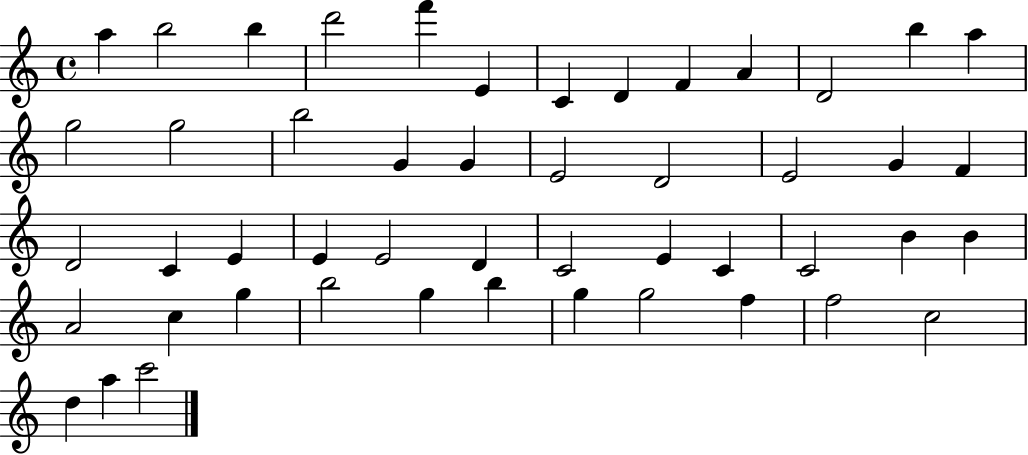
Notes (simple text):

A5/q B5/h B5/q D6/h F6/q E4/q C4/q D4/q F4/q A4/q D4/h B5/q A5/q G5/h G5/h B5/h G4/q G4/q E4/h D4/h E4/h G4/q F4/q D4/h C4/q E4/q E4/q E4/h D4/q C4/h E4/q C4/q C4/h B4/q B4/q A4/h C5/q G5/q B5/h G5/q B5/q G5/q G5/h F5/q F5/h C5/h D5/q A5/q C6/h